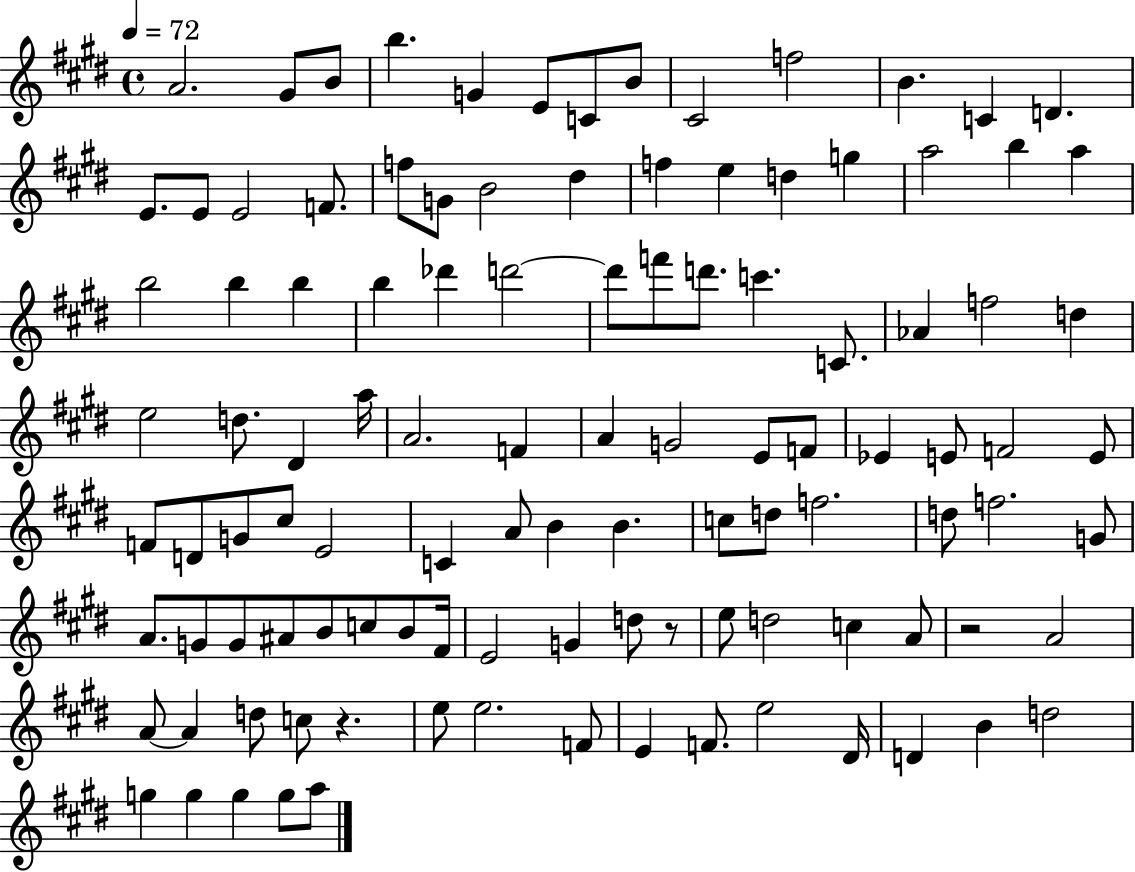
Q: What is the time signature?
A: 4/4